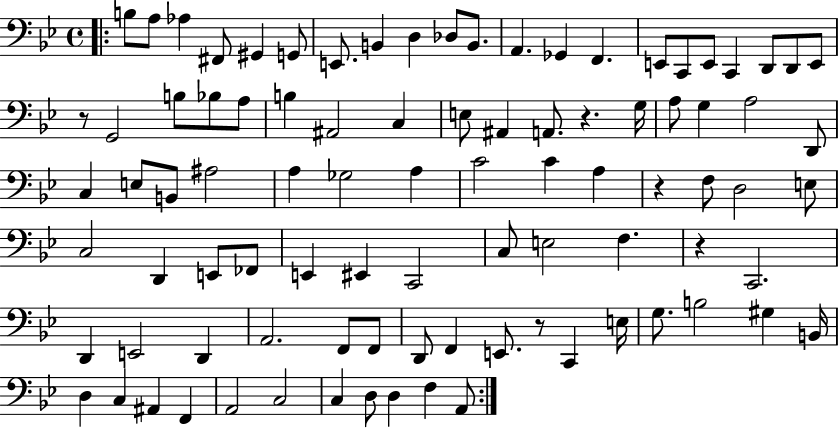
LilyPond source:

{
  \clef bass
  \time 4/4
  \defaultTimeSignature
  \key bes \major
  \repeat volta 2 { \bar ".|:" b8 a8 aes4 fis,8 gis,4 g,8 | e,8. b,4 d4 des8 b,8. | a,4. ges,4 f,4. | e,8 c,8 e,8 c,4 d,8 d,8 e,8 | \break r8 g,2 b8 bes8 a8 | b4 ais,2 c4 | e8 ais,4 a,8. r4. g16 | a8 g4 a2 d,8 | \break c4 e8 b,8 ais2 | a4 ges2 a4 | c'2 c'4 a4 | r4 f8 d2 e8 | \break c2 d,4 e,8 fes,8 | e,4 eis,4 c,2 | c8 e2 f4. | r4 c,2. | \break d,4 e,2 d,4 | a,2. f,8 f,8 | d,8 f,4 e,8. r8 c,4 e16 | g8. b2 gis4 b,16 | \break d4 c4 ais,4 f,4 | a,2 c2 | c4 d8 d4 f4 a,8 | }
}